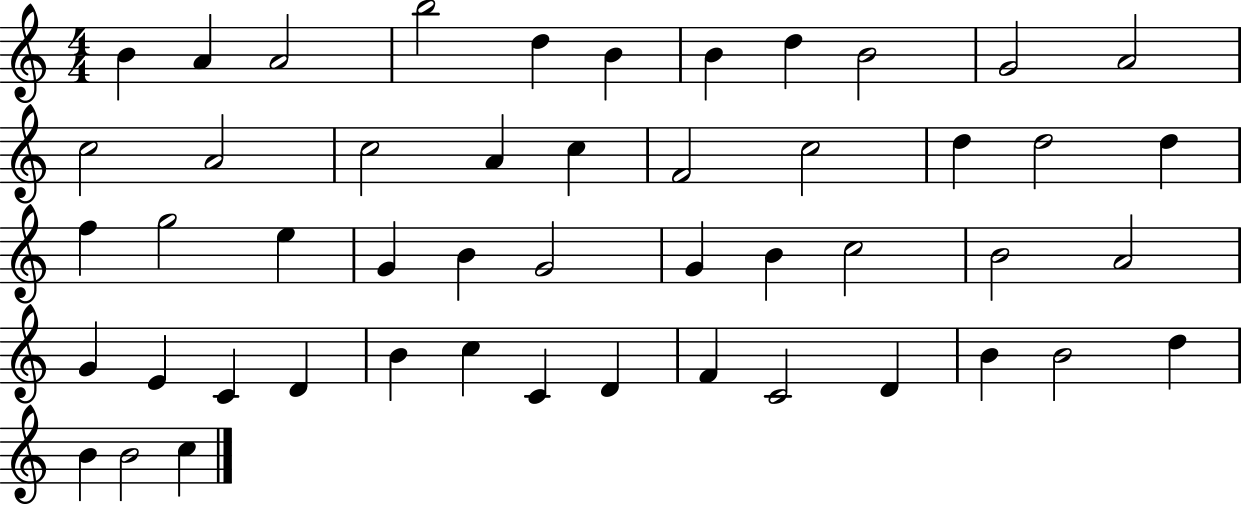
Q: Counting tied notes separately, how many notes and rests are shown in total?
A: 49